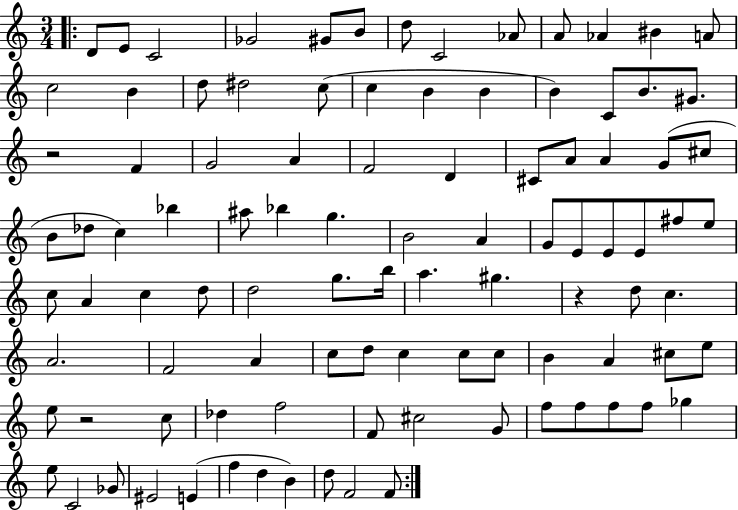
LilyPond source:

{
  \clef treble
  \numericTimeSignature
  \time 3/4
  \key c \major
  \repeat volta 2 { \bar ".|:" d'8 e'8 c'2 | ges'2 gis'8 b'8 | d''8 c'2 aes'8 | a'8 aes'4 bis'4 a'8 | \break c''2 b'4 | d''8 dis''2 c''8( | c''4 b'4 b'4 | b'4) c'8 b'8. gis'8. | \break r2 f'4 | g'2 a'4 | f'2 d'4 | cis'8 a'8 a'4 g'8( cis''8 | \break b'8 des''8 c''4) bes''4 | ais''8 bes''4 g''4. | b'2 a'4 | g'8 e'8 e'8 e'8 fis''8 e''8 | \break c''8 a'4 c''4 d''8 | d''2 g''8. b''16 | a''4. gis''4. | r4 d''8 c''4. | \break a'2. | f'2 a'4 | c''8 d''8 c''4 c''8 c''8 | b'4 a'4 cis''8 e''8 | \break e''8 r2 c''8 | des''4 f''2 | f'8 cis''2 g'8 | f''8 f''8 f''8 f''8 ges''4 | \break e''8 c'2 ges'8 | eis'2 e'4( | f''4 d''4 b'4) | d''8 f'2 f'8 | \break }
}